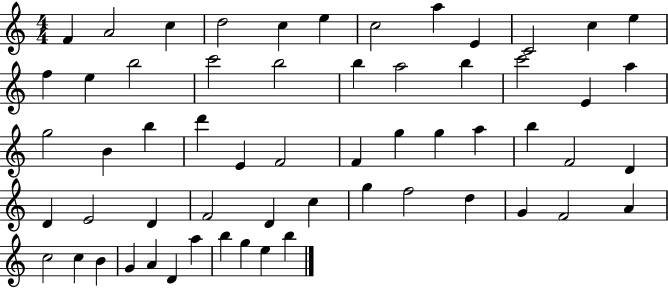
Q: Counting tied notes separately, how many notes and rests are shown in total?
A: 59